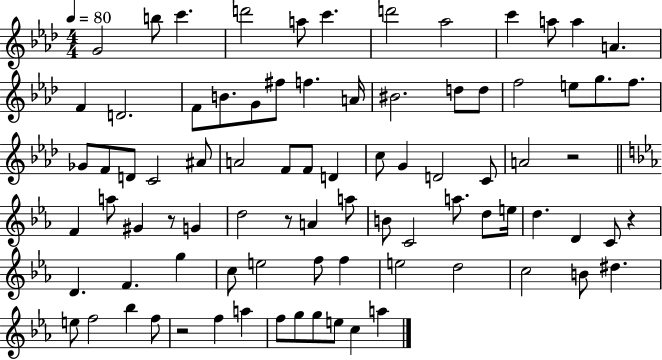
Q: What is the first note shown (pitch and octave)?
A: G4